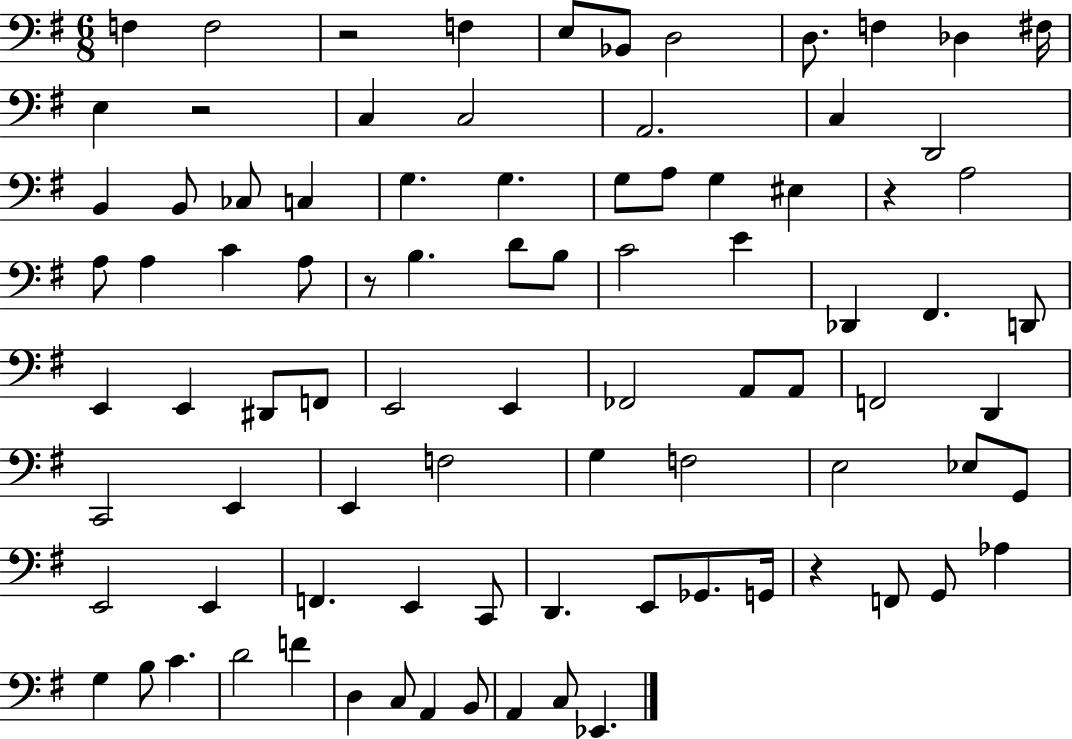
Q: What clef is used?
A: bass